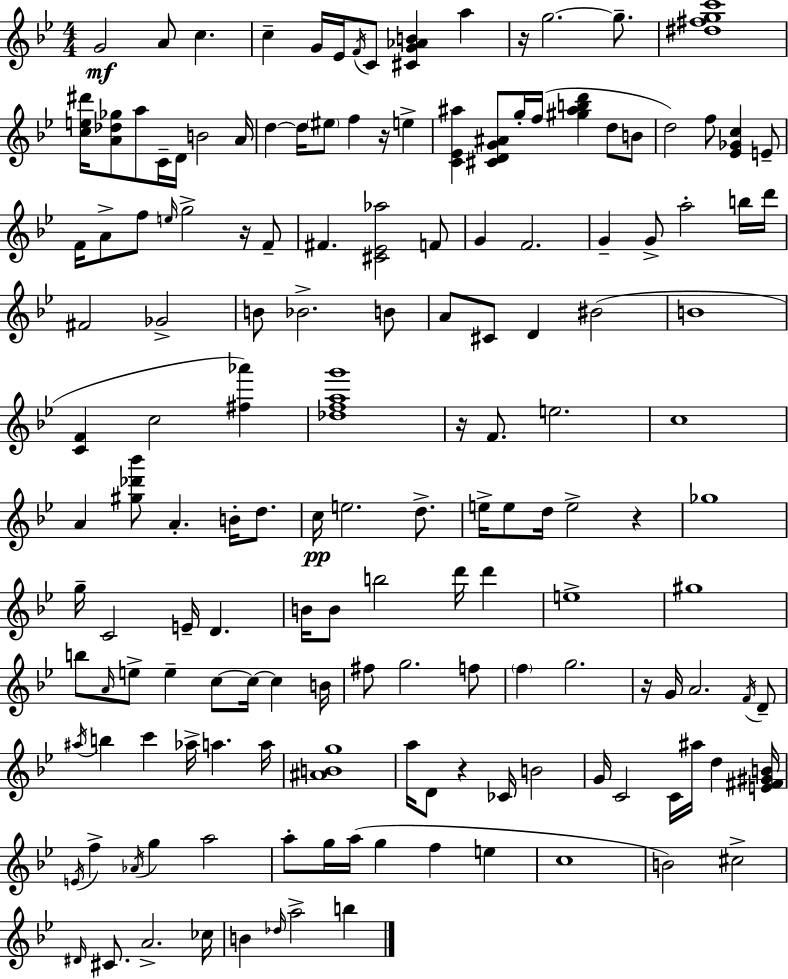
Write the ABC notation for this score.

X:1
T:
M:4/4
L:1/8
K:Bb
!mf!G4 A c3 | !tenuto!c2 G/2 E/2 {/F/2} C [^CG_A=B]2 =a2 | z/2 g6- !tenuto!g3/2 | [^d^fgc']8 |
[c=e^d']/2 [A_d_g] a !tenuto!C/2 =D/2 =B4 A/2 | d2- d/2 ^e f2 z/2 !accent!=e2 | [CE^a]2 [^CDG^A] .g/2 (f/2 [^g^a=bd']2 d =B | d4) f [E_Gc]2 !tenuto!=E |
F/2 !accent!A f {=e/2} !accent!g4 z/2 !tenuto!F | ^F3 [^CE_a]4 =F | G2 F6 | !tenuto!G2 !accent!G .a4 =b/2 d'/2 |
^F4 !accent!_G4 | =B !accent!_B6 =B | A ^C D2 (^B4 | =B8 |
[CF]2 c4 [^f_a']2) | [_dfag']8 | z/2 F3/2 =e6 | c8 |
A2 [^g_d'b'] .A3 .=B/2 =d3/2 | !pp!c/2 =e6 !accent!d3/2 | !accent!=e/2 =e d/2 !accent!=e4 z2 | _g8 |
!tenuto!g/2 C4 !tenuto!=E/2 D3 | =B/2 =B =b4 d'/2 d'2 | !accent!=e8 | ^g8 |
=b {A/2} !accent!=e !tenuto!=e2 c- c/2- c2 =B/2 | ^f g6 =f | f2 g6 | z/2 G/2 A6 {/F/2} !tenuto!D |
{/^a/2} =b2 c'2 !accent!_a/2 =a3 =a/2 | [^A=Bg]8 | a/2 D z2 _C/2 =B4 | G/2 C4 C/2 ^a/2 d2 [=E^F^G=B]/2 |
{/=E/2} !accent!f2 {/_A/2} g2 =a4 | .a g/2 (a/2 g2 f2 =e2 | c8 | =B4) !accent!^c4 |
{^D/2} ^C3/2 !accent!A6 _c/2 | =B2 {_d/2} !accent!a4 =b2 |]